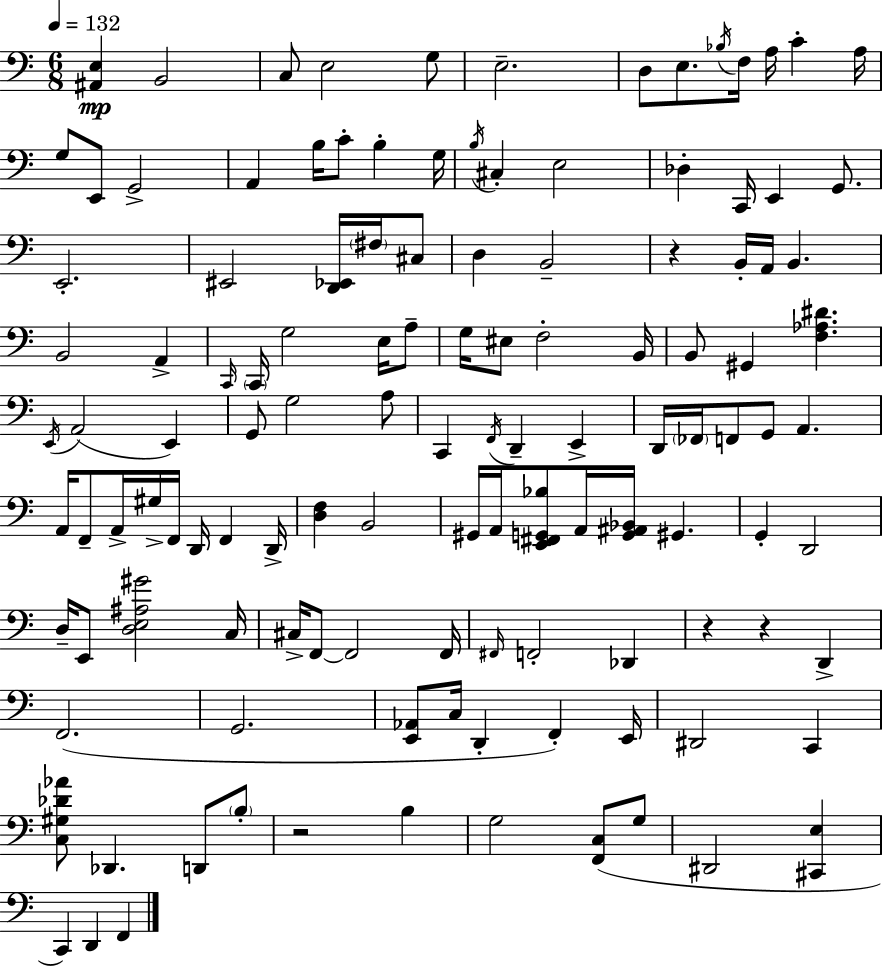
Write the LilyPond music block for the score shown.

{
  \clef bass
  \numericTimeSignature
  \time 6/8
  \key c \major
  \tempo 4 = 132
  <ais, e>4\mp b,2 | c8 e2 g8 | e2.-- | d8 e8. \acciaccatura { bes16 } f16 a16 c'4-. a16 | \break g8 e,8 g,2-> | a,4 b16 c'8-. b4-. g16 | \acciaccatura { b16 } cis4-. e2 | des4-. c,16 e,4 g,8. | \break e,2.-. | eis,2 <d, ees,>16 \parenthesize fis16 cis8 | d4 b,2-- | r4 b,16-. a,16 b,4. | \break b,2 a,4-> | \grace { c,16 } \parenthesize c,16 g2 e16 a8-- | g16 eis8 f2-. b,16 | b,8 gis,4 <f aes dis'>4. | \break \acciaccatura { e,16 }( a,2 e,4) | g,8 g2 a8 | c,4 \acciaccatura { f,16 } d,4-- e,4-> | d,16 \parenthesize fes,16 f,8 g,8 a,4. | \break a,16 f,8-- a,16-> gis16-> f,16 d,16 f,4 d,16-> | <d f>4 b,2 | gis,16 a,16 <e, fis, g, bes>8 a,16 <g, ais, bes,>16 gis,4. | g,4-. d,2 | \break d16-- e,8 <d e ais gis'>2 c16 | cis16-> f,8~ f,2 f,16 | \grace { fis,16 } f,2-. des,4 | r4 r4 d,4-> | \break f,2.( | g,2. | <e, aes,>8 c16 d,4-. f,4-.) e,16 | dis,2 c,4 | \break <c gis des' aes'>8 des,4. d,8 \parenthesize b8-. | r2 b4 | g2 <f, c>8( g8 | dis,2 <cis, e>4 | \break c,4) d,4 f,4 | \bar "|."
}